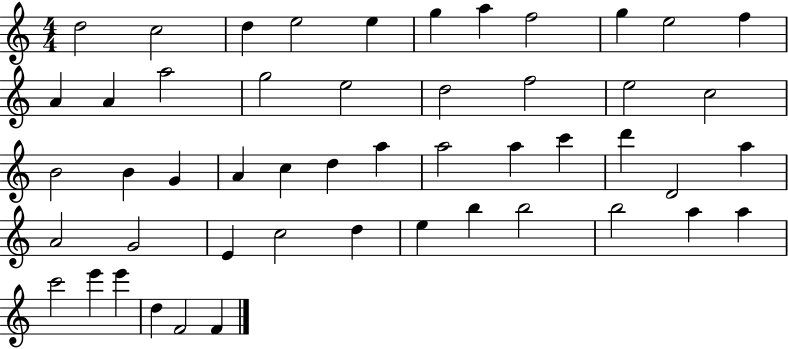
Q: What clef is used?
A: treble